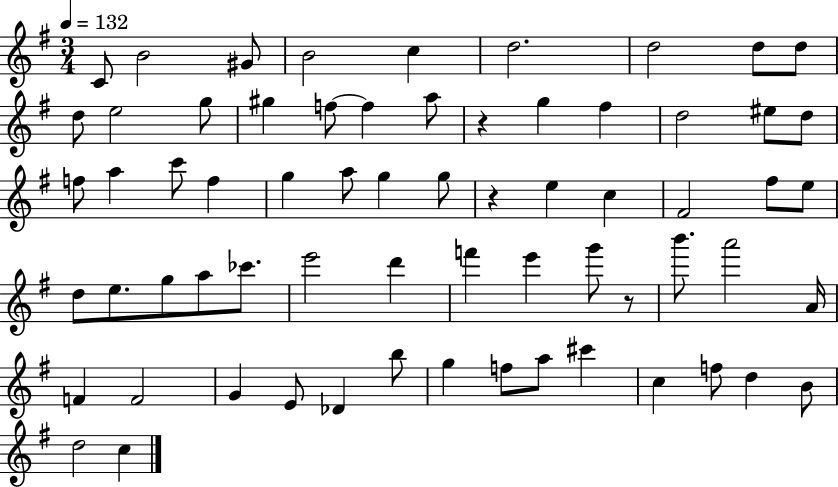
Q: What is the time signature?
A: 3/4